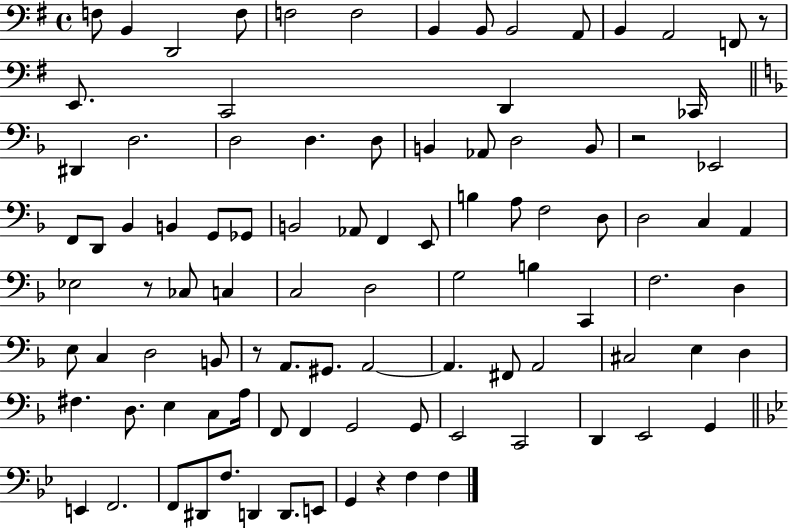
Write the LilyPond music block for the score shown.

{
  \clef bass
  \time 4/4
  \defaultTimeSignature
  \key g \major
  f8 b,4 d,2 f8 | f2 f2 | b,4 b,8 b,2 a,8 | b,4 a,2 f,8 r8 | \break e,8. c,2 d,4 ces,16 | \bar "||" \break \key d \minor dis,4 d2. | d2 d4. d8 | b,4 aes,8 d2 b,8 | r2 ees,2 | \break f,8 d,8 bes,4 b,4 g,8 ges,8 | b,2 aes,8 f,4 e,8 | b4 a8 f2 d8 | d2 c4 a,4 | \break ees2 r8 ces8 c4 | c2 d2 | g2 b4 c,4 | f2. d4 | \break e8 c4 d2 b,8 | r8 a,8. gis,8. a,2~ | a,4. fis,8 a,2 | cis2 e4 d4 | \break fis4. d8. e4 c8 a16 | f,8 f,4 g,2 g,8 | e,2 c,2 | d,4 e,2 g,4 | \break \bar "||" \break \key bes \major e,4 f,2. | f,8 dis,8 f8. d,4 d,8. e,8 | g,4 r4 f4 f4 | \bar "|."
}